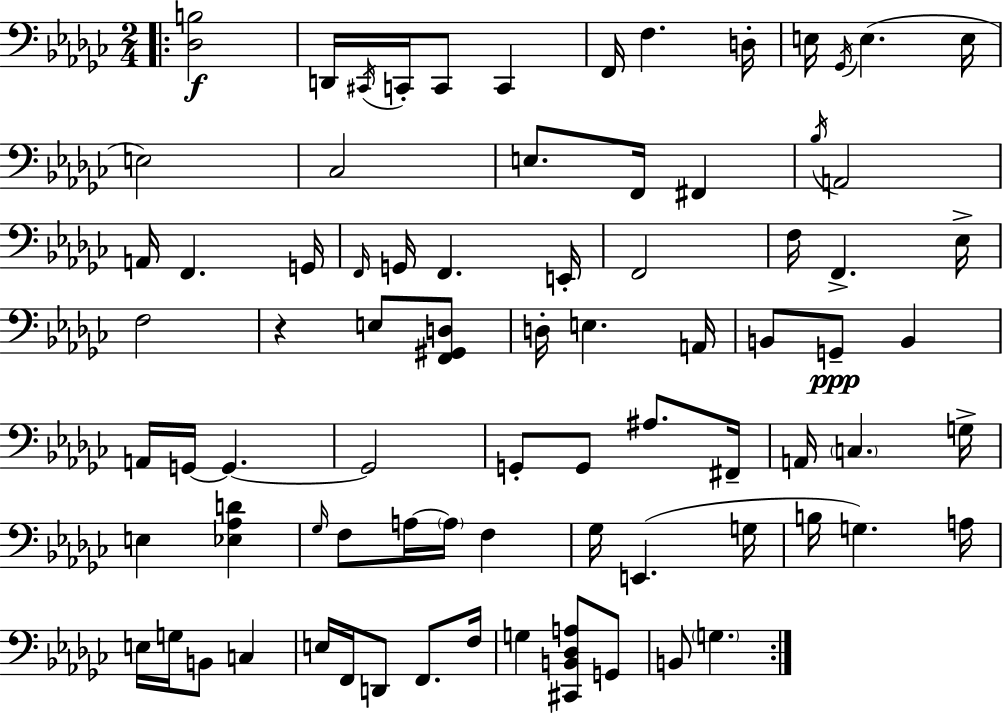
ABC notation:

X:1
T:
M:2/4
L:1/8
K:Ebm clef=bass
|: !f![D,=B,]4 | =D,,/2 {/^C,,/2} .=C,,/2 =C,, =C,,2 | F,,/2 F,3 .=D,/2 | =E,/2 {/G,,/2} (=E,3 =E,/2 |
=E,4) | C,4 | =E,3/2 F,,/2 ^F,,2 | {/B,/2} =A,,4 |
=A,,/2 F,,3 =G,,/2 | {F,,/2} =G,,/2 F,,3 .=E,,/2 | F,,4 | F,/2 !accent!F,,3 !accent!E,/2 |
F,4 | z2 =E, [F,,^G,,=D,] | .=D,/2 =E,3 =A,,/2 | =B,, !ppp!!tenuto!=G,, =B,,2 |
=A,,/2 =G,,/2- =G,,3- | =G,,4 | .=G,, =G,, ^A,3/2 !tenuto!^F,,/2 | =A,,/2 =C,3 !accent!=G,/2 |
=E,2 [_E,A,=D]2 | {G,/2} F, =A,/2- =A,/2 F,2 | G,/2 (=E,,3 =G,/2 | =B,/2 =G,3) =A,/2 |
=E,/2 =G,/2 =B,, =C,2 | =E,/2 F,,/2 =D,, F,,3/2 F,/2 | =G,2 [^C,,=B,,D,=A,] =G,, | =B,, =G,3 :|